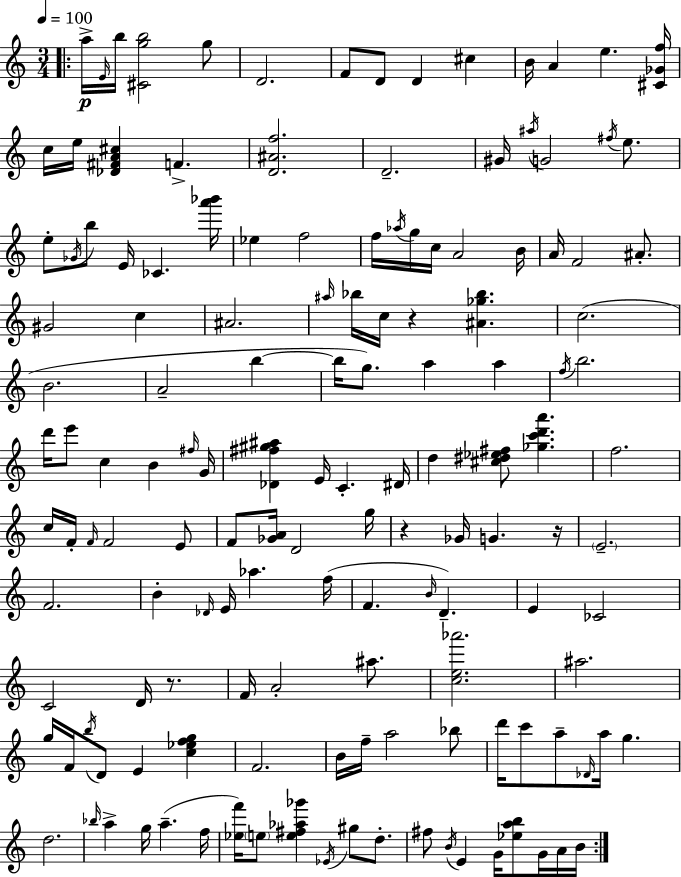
X:1
T:
M:3/4
L:1/8
Q:1/4=100
K:C
|: !p!!accent!a/2 {E/2} b/2 [^Cgb]4 g | D6 | F D D2 ^c2 | B/2 A2 e3 [^C_Gf]/2 |
c/2 e/2 [_D^FA^c]2 !accent!=F3 | [D^Af]6 | !tenuto!D6 | ^G/2 {/^a/2} =G4 {/^f/2} e3/2 |
.e {/_G/2} b E/2 _C3 [a'_b']/2 | _e2 f4 | f/2 {/_a/2} g/2 c/2 =A4 B/2 | A/2 F4 .^A3/2 |
^G4 c2 | ^A6 | {^a/2} _b/2 c/2 z2 [^A_g_b]3 | (c6 |
B6 | !tenuto!A4 b2- | b/2 g3/2) a2 a2 | {/f/2} b6 |
d'/2 e' c2 B2 {^f/2} G/2 | [_D^f^g^a]2 E/2 .C3 ^D/2 | d2 [^c^d_e^f] [_g=c'=d'a']3 | f6 |
c/2 .F/2 {F/2} F4 E | F [_GA]/2 D4 =g/2 | z2 _G/2 =G3 z/2 | !tenuto!E6 |
F6 | .B2 {_D/2} E/2 _a3 (f/2 | F3 {B/2} !tenuto!D3) | E2 _C4 |
C4 D/2 z3/2 | F/2 .A4 ^a3/2 | [ce_a']6 | ^a6 |
g/2 F/2 {/b/2} D E2 [c_efg]2 | F6 | B/2 !tenuto!f/2 a4 _b | d'/2 c' !tenuto!a {_D/2} a/2 g3 |
d6 | {_b/2} !accent!a2 g/2 (!tenuto!a3 f/2 | [_ef']/2) =e [=e^f_a_g']2 {/_E/2} ^g .d3/2 | ^f {/B/2} E2 G/2 [_eab] G/2 A/2 B/2 :|